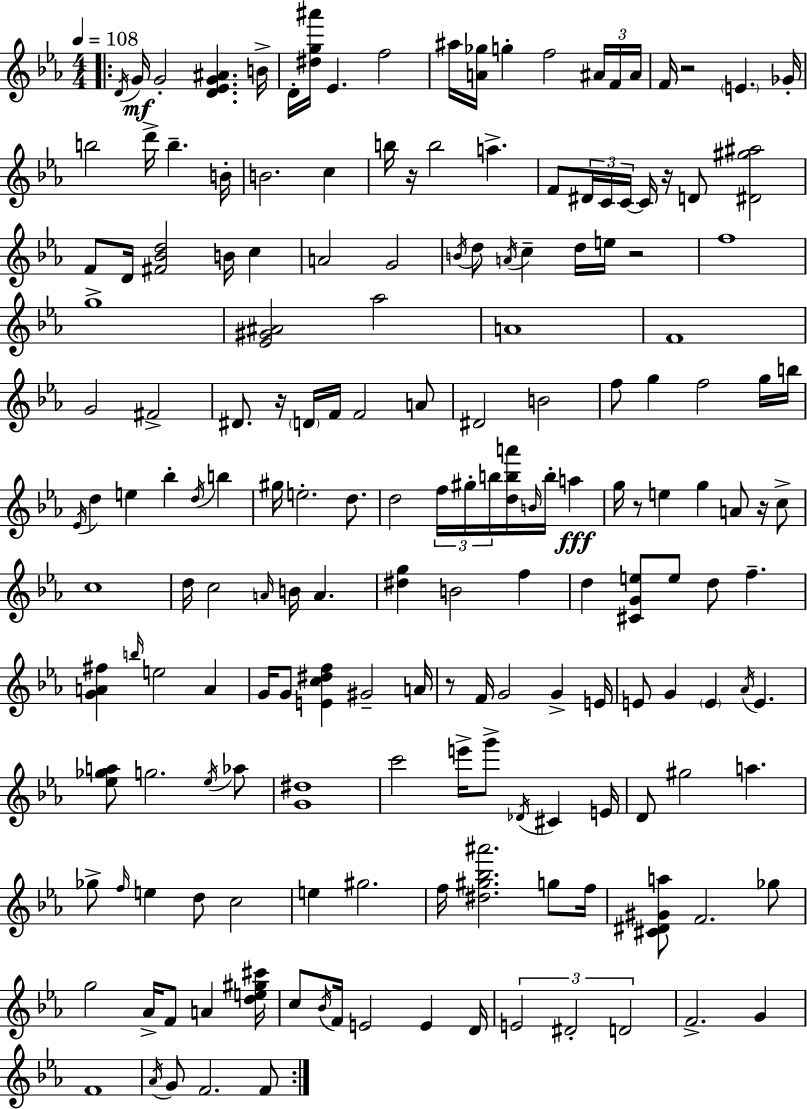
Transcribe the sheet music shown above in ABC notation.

X:1
T:
M:4/4
L:1/8
Q:1/4=108
K:Eb
|: {/D/2} !mf!G/2 .G4 [DEG^A]3 !accent!=B/2 | .D/2 [^dg^a']/2 E3 f4 | ^a/2 [=A_g]/2 .=g2 f4 (3^A/2 F/2 ^A/2 | F/2 z4 =E3 ._G/2 |
=b4 !accent!d'/2 !tenuto!=b3 .=B/2 | =B6 c2 | =b/2 z/2 =b4 !accent!=a3 | F (3^D/2 C/2 C/2- C/2 z/2 =D [^D^g^a]4 |
F D/2 [^FBd]4 =B/2 c2 | =A4 G4 | {/=B/2} d {/=A/2} !tenuto!c2 d/2 =e/2 z4 | f8 |
!accent!g8 | [E^G^A]4 _a4 | =A8 | F8 |
G4 !accent!^F4 | ^D3/2 z/2 =D/2 F/2 F4 =A | ^D4 =B4 | f g2 f4 g/2 =b/2 |
{/E/2} d2 =e2 .b2 {/d/2} =b2 | ^g/2 .=e6 d3/2 | d4 (3f/2 .^g/2 =b/2 [d=b=a']/2 {=B/2} .=b/2 !fff!=a2 | g/2 z =e2 g2 =A z/2 !accent!c |
c8 | d/2 c4 {=A/2} =B/2 =A3 | [^dg]2 =B4 f2 | d2 [^CG=e] =e d !tenuto!f3 |
[G=A^f]2 {=b/2} =e4 =A2 | G/2 G [=Ec^df]2 !tenuto!^G4 =A/2 | z F/2 G4 !accent!G2 =E/2 | =E G2 =E2 {/A/2} =E3 |
[e_g=a] =g6 {/e/2} _a | [G^d]8 | c'4 !accent!=e'/2 !accent!g' {/_D/2} ^C2 =E/2 | D ^g4 =a3 |
!accent!_g {f/2} =e2 d c4 | =e2 ^g6 | f/2 [^d^gb^a']6 =g f/2 | [^C^D^G=a] F6 _g |
g4 !accent!A/2 F =A2 [d=e^g^c']/2 | c {/B/2} F/2 =E4 =E2 D/2 | (3=E4 .^D4 =D4 | !accent!F6 G2 |
F8 | {/A/2} G F6 F :|